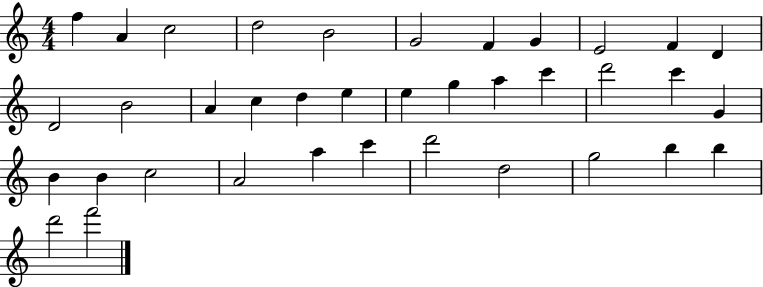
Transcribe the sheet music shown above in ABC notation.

X:1
T:
M:4/4
L:1/8
K:C
f2 A2 c4 | d4 B4 | G4 F2 G2 | E4 F2 D2 |
D4 B4 | A2 c2 d2 e2 | e2 g2 a2 c'2 | d'4 c'2 G2 |
B2 B2 c4 | A4 a2 c'2 | d'4 d4 | g4 b2 b2 |
d'4 f'4 |]